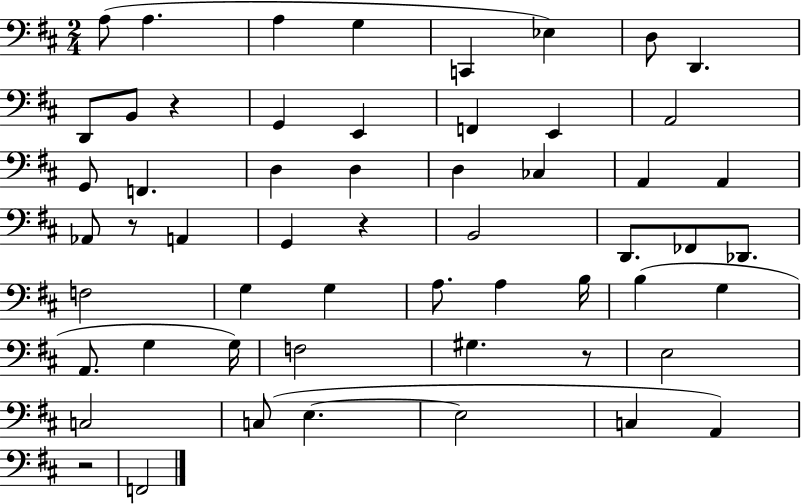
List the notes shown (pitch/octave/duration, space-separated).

A3/e A3/q. A3/q G3/q C2/q Eb3/q D3/e D2/q. D2/e B2/e R/q G2/q E2/q F2/q E2/q A2/h G2/e F2/q. D3/q D3/q D3/q Cb3/q A2/q A2/q Ab2/e R/e A2/q G2/q R/q B2/h D2/e. Fb2/e Db2/e. F3/h G3/q G3/q A3/e. A3/q B3/s B3/q G3/q A2/e. G3/q G3/s F3/h G#3/q. R/e E3/h C3/h C3/e E3/q. E3/h C3/q A2/q R/h F2/h